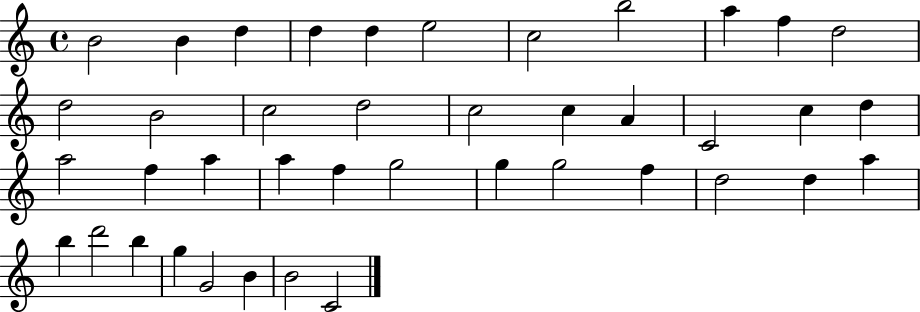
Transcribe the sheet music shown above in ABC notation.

X:1
T:
M:C
L:1/8
K:C
B4 B2 d2 | d2 d2 e4 | c4 b4 | a2 f2 d4 |
d4 B4 | c4 d4 | c4 c2 A2 | C4 c2 d2 |
a4 f2 a2 | a2 f2 g4 | g2 g4 f2 | d4 d2 a2 |
b2 d'4 b2 | g2 G4 B2 | B4 C4 |]